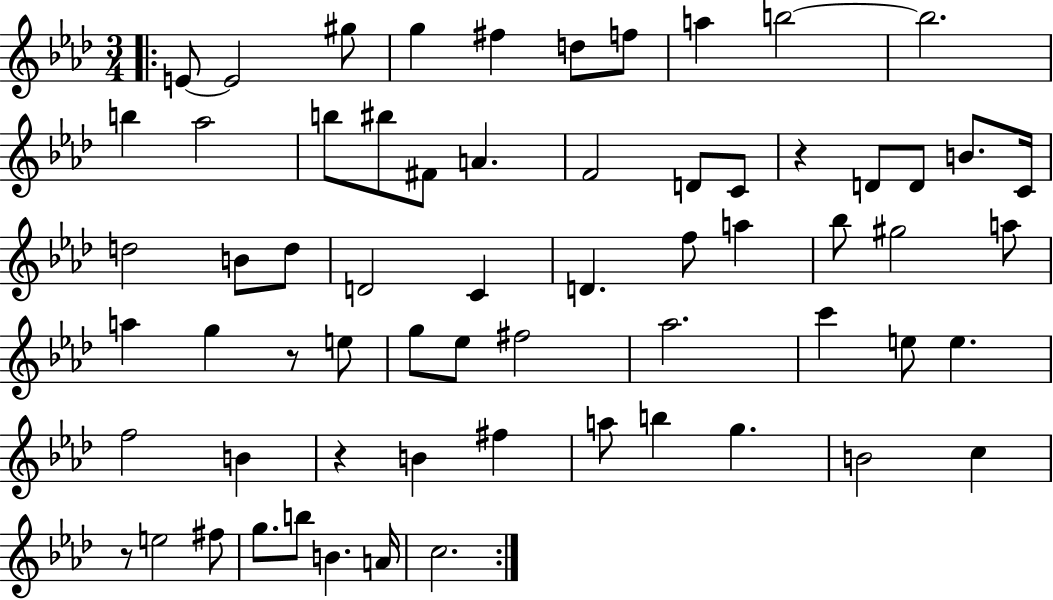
X:1
T:
M:3/4
L:1/8
K:Ab
|: =E- =E4 ^g | g2 ^f2 =d =f | =a2 =b4- | =b6 |
=b2 a4 | =b ^b ^F =A3 | F4 =D C | z2 =D =D =B3/2 C/2 |
=d4 =B =d | =D4 C2 | =D3 f =a2 | b ^g4 =a |
=a2 g2 z =e | g e ^f4 | a6 | c'2 =e =e3 |
f4 =B2 | z2 =B2 ^f2 | =a =b2 g3 | =B4 c2 |
z =e4 ^f | g3/2 =b =B3 =A/2 | c6 :|